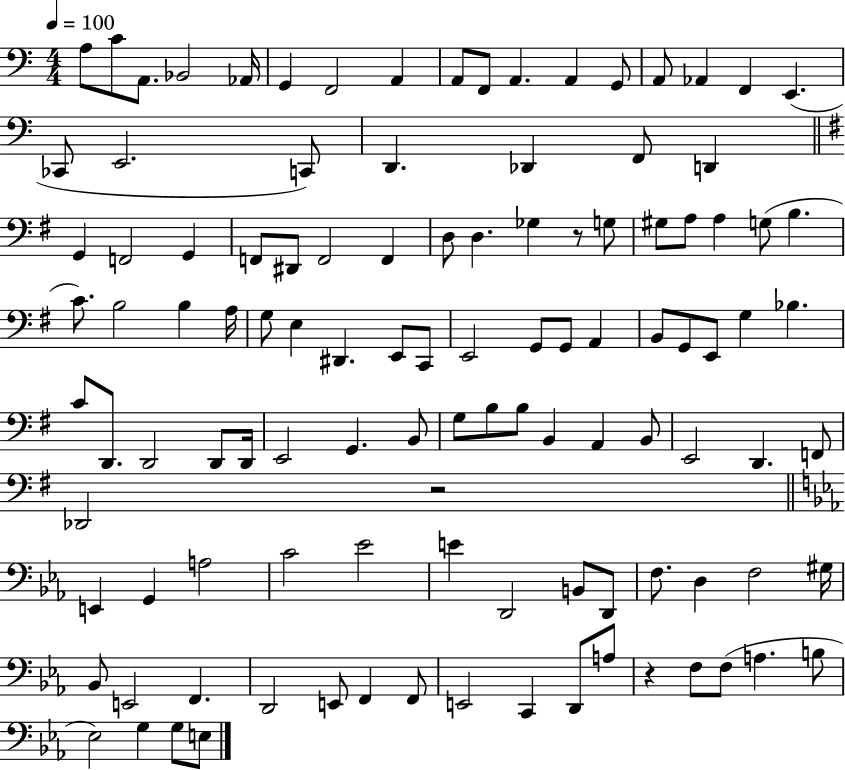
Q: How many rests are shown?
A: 3